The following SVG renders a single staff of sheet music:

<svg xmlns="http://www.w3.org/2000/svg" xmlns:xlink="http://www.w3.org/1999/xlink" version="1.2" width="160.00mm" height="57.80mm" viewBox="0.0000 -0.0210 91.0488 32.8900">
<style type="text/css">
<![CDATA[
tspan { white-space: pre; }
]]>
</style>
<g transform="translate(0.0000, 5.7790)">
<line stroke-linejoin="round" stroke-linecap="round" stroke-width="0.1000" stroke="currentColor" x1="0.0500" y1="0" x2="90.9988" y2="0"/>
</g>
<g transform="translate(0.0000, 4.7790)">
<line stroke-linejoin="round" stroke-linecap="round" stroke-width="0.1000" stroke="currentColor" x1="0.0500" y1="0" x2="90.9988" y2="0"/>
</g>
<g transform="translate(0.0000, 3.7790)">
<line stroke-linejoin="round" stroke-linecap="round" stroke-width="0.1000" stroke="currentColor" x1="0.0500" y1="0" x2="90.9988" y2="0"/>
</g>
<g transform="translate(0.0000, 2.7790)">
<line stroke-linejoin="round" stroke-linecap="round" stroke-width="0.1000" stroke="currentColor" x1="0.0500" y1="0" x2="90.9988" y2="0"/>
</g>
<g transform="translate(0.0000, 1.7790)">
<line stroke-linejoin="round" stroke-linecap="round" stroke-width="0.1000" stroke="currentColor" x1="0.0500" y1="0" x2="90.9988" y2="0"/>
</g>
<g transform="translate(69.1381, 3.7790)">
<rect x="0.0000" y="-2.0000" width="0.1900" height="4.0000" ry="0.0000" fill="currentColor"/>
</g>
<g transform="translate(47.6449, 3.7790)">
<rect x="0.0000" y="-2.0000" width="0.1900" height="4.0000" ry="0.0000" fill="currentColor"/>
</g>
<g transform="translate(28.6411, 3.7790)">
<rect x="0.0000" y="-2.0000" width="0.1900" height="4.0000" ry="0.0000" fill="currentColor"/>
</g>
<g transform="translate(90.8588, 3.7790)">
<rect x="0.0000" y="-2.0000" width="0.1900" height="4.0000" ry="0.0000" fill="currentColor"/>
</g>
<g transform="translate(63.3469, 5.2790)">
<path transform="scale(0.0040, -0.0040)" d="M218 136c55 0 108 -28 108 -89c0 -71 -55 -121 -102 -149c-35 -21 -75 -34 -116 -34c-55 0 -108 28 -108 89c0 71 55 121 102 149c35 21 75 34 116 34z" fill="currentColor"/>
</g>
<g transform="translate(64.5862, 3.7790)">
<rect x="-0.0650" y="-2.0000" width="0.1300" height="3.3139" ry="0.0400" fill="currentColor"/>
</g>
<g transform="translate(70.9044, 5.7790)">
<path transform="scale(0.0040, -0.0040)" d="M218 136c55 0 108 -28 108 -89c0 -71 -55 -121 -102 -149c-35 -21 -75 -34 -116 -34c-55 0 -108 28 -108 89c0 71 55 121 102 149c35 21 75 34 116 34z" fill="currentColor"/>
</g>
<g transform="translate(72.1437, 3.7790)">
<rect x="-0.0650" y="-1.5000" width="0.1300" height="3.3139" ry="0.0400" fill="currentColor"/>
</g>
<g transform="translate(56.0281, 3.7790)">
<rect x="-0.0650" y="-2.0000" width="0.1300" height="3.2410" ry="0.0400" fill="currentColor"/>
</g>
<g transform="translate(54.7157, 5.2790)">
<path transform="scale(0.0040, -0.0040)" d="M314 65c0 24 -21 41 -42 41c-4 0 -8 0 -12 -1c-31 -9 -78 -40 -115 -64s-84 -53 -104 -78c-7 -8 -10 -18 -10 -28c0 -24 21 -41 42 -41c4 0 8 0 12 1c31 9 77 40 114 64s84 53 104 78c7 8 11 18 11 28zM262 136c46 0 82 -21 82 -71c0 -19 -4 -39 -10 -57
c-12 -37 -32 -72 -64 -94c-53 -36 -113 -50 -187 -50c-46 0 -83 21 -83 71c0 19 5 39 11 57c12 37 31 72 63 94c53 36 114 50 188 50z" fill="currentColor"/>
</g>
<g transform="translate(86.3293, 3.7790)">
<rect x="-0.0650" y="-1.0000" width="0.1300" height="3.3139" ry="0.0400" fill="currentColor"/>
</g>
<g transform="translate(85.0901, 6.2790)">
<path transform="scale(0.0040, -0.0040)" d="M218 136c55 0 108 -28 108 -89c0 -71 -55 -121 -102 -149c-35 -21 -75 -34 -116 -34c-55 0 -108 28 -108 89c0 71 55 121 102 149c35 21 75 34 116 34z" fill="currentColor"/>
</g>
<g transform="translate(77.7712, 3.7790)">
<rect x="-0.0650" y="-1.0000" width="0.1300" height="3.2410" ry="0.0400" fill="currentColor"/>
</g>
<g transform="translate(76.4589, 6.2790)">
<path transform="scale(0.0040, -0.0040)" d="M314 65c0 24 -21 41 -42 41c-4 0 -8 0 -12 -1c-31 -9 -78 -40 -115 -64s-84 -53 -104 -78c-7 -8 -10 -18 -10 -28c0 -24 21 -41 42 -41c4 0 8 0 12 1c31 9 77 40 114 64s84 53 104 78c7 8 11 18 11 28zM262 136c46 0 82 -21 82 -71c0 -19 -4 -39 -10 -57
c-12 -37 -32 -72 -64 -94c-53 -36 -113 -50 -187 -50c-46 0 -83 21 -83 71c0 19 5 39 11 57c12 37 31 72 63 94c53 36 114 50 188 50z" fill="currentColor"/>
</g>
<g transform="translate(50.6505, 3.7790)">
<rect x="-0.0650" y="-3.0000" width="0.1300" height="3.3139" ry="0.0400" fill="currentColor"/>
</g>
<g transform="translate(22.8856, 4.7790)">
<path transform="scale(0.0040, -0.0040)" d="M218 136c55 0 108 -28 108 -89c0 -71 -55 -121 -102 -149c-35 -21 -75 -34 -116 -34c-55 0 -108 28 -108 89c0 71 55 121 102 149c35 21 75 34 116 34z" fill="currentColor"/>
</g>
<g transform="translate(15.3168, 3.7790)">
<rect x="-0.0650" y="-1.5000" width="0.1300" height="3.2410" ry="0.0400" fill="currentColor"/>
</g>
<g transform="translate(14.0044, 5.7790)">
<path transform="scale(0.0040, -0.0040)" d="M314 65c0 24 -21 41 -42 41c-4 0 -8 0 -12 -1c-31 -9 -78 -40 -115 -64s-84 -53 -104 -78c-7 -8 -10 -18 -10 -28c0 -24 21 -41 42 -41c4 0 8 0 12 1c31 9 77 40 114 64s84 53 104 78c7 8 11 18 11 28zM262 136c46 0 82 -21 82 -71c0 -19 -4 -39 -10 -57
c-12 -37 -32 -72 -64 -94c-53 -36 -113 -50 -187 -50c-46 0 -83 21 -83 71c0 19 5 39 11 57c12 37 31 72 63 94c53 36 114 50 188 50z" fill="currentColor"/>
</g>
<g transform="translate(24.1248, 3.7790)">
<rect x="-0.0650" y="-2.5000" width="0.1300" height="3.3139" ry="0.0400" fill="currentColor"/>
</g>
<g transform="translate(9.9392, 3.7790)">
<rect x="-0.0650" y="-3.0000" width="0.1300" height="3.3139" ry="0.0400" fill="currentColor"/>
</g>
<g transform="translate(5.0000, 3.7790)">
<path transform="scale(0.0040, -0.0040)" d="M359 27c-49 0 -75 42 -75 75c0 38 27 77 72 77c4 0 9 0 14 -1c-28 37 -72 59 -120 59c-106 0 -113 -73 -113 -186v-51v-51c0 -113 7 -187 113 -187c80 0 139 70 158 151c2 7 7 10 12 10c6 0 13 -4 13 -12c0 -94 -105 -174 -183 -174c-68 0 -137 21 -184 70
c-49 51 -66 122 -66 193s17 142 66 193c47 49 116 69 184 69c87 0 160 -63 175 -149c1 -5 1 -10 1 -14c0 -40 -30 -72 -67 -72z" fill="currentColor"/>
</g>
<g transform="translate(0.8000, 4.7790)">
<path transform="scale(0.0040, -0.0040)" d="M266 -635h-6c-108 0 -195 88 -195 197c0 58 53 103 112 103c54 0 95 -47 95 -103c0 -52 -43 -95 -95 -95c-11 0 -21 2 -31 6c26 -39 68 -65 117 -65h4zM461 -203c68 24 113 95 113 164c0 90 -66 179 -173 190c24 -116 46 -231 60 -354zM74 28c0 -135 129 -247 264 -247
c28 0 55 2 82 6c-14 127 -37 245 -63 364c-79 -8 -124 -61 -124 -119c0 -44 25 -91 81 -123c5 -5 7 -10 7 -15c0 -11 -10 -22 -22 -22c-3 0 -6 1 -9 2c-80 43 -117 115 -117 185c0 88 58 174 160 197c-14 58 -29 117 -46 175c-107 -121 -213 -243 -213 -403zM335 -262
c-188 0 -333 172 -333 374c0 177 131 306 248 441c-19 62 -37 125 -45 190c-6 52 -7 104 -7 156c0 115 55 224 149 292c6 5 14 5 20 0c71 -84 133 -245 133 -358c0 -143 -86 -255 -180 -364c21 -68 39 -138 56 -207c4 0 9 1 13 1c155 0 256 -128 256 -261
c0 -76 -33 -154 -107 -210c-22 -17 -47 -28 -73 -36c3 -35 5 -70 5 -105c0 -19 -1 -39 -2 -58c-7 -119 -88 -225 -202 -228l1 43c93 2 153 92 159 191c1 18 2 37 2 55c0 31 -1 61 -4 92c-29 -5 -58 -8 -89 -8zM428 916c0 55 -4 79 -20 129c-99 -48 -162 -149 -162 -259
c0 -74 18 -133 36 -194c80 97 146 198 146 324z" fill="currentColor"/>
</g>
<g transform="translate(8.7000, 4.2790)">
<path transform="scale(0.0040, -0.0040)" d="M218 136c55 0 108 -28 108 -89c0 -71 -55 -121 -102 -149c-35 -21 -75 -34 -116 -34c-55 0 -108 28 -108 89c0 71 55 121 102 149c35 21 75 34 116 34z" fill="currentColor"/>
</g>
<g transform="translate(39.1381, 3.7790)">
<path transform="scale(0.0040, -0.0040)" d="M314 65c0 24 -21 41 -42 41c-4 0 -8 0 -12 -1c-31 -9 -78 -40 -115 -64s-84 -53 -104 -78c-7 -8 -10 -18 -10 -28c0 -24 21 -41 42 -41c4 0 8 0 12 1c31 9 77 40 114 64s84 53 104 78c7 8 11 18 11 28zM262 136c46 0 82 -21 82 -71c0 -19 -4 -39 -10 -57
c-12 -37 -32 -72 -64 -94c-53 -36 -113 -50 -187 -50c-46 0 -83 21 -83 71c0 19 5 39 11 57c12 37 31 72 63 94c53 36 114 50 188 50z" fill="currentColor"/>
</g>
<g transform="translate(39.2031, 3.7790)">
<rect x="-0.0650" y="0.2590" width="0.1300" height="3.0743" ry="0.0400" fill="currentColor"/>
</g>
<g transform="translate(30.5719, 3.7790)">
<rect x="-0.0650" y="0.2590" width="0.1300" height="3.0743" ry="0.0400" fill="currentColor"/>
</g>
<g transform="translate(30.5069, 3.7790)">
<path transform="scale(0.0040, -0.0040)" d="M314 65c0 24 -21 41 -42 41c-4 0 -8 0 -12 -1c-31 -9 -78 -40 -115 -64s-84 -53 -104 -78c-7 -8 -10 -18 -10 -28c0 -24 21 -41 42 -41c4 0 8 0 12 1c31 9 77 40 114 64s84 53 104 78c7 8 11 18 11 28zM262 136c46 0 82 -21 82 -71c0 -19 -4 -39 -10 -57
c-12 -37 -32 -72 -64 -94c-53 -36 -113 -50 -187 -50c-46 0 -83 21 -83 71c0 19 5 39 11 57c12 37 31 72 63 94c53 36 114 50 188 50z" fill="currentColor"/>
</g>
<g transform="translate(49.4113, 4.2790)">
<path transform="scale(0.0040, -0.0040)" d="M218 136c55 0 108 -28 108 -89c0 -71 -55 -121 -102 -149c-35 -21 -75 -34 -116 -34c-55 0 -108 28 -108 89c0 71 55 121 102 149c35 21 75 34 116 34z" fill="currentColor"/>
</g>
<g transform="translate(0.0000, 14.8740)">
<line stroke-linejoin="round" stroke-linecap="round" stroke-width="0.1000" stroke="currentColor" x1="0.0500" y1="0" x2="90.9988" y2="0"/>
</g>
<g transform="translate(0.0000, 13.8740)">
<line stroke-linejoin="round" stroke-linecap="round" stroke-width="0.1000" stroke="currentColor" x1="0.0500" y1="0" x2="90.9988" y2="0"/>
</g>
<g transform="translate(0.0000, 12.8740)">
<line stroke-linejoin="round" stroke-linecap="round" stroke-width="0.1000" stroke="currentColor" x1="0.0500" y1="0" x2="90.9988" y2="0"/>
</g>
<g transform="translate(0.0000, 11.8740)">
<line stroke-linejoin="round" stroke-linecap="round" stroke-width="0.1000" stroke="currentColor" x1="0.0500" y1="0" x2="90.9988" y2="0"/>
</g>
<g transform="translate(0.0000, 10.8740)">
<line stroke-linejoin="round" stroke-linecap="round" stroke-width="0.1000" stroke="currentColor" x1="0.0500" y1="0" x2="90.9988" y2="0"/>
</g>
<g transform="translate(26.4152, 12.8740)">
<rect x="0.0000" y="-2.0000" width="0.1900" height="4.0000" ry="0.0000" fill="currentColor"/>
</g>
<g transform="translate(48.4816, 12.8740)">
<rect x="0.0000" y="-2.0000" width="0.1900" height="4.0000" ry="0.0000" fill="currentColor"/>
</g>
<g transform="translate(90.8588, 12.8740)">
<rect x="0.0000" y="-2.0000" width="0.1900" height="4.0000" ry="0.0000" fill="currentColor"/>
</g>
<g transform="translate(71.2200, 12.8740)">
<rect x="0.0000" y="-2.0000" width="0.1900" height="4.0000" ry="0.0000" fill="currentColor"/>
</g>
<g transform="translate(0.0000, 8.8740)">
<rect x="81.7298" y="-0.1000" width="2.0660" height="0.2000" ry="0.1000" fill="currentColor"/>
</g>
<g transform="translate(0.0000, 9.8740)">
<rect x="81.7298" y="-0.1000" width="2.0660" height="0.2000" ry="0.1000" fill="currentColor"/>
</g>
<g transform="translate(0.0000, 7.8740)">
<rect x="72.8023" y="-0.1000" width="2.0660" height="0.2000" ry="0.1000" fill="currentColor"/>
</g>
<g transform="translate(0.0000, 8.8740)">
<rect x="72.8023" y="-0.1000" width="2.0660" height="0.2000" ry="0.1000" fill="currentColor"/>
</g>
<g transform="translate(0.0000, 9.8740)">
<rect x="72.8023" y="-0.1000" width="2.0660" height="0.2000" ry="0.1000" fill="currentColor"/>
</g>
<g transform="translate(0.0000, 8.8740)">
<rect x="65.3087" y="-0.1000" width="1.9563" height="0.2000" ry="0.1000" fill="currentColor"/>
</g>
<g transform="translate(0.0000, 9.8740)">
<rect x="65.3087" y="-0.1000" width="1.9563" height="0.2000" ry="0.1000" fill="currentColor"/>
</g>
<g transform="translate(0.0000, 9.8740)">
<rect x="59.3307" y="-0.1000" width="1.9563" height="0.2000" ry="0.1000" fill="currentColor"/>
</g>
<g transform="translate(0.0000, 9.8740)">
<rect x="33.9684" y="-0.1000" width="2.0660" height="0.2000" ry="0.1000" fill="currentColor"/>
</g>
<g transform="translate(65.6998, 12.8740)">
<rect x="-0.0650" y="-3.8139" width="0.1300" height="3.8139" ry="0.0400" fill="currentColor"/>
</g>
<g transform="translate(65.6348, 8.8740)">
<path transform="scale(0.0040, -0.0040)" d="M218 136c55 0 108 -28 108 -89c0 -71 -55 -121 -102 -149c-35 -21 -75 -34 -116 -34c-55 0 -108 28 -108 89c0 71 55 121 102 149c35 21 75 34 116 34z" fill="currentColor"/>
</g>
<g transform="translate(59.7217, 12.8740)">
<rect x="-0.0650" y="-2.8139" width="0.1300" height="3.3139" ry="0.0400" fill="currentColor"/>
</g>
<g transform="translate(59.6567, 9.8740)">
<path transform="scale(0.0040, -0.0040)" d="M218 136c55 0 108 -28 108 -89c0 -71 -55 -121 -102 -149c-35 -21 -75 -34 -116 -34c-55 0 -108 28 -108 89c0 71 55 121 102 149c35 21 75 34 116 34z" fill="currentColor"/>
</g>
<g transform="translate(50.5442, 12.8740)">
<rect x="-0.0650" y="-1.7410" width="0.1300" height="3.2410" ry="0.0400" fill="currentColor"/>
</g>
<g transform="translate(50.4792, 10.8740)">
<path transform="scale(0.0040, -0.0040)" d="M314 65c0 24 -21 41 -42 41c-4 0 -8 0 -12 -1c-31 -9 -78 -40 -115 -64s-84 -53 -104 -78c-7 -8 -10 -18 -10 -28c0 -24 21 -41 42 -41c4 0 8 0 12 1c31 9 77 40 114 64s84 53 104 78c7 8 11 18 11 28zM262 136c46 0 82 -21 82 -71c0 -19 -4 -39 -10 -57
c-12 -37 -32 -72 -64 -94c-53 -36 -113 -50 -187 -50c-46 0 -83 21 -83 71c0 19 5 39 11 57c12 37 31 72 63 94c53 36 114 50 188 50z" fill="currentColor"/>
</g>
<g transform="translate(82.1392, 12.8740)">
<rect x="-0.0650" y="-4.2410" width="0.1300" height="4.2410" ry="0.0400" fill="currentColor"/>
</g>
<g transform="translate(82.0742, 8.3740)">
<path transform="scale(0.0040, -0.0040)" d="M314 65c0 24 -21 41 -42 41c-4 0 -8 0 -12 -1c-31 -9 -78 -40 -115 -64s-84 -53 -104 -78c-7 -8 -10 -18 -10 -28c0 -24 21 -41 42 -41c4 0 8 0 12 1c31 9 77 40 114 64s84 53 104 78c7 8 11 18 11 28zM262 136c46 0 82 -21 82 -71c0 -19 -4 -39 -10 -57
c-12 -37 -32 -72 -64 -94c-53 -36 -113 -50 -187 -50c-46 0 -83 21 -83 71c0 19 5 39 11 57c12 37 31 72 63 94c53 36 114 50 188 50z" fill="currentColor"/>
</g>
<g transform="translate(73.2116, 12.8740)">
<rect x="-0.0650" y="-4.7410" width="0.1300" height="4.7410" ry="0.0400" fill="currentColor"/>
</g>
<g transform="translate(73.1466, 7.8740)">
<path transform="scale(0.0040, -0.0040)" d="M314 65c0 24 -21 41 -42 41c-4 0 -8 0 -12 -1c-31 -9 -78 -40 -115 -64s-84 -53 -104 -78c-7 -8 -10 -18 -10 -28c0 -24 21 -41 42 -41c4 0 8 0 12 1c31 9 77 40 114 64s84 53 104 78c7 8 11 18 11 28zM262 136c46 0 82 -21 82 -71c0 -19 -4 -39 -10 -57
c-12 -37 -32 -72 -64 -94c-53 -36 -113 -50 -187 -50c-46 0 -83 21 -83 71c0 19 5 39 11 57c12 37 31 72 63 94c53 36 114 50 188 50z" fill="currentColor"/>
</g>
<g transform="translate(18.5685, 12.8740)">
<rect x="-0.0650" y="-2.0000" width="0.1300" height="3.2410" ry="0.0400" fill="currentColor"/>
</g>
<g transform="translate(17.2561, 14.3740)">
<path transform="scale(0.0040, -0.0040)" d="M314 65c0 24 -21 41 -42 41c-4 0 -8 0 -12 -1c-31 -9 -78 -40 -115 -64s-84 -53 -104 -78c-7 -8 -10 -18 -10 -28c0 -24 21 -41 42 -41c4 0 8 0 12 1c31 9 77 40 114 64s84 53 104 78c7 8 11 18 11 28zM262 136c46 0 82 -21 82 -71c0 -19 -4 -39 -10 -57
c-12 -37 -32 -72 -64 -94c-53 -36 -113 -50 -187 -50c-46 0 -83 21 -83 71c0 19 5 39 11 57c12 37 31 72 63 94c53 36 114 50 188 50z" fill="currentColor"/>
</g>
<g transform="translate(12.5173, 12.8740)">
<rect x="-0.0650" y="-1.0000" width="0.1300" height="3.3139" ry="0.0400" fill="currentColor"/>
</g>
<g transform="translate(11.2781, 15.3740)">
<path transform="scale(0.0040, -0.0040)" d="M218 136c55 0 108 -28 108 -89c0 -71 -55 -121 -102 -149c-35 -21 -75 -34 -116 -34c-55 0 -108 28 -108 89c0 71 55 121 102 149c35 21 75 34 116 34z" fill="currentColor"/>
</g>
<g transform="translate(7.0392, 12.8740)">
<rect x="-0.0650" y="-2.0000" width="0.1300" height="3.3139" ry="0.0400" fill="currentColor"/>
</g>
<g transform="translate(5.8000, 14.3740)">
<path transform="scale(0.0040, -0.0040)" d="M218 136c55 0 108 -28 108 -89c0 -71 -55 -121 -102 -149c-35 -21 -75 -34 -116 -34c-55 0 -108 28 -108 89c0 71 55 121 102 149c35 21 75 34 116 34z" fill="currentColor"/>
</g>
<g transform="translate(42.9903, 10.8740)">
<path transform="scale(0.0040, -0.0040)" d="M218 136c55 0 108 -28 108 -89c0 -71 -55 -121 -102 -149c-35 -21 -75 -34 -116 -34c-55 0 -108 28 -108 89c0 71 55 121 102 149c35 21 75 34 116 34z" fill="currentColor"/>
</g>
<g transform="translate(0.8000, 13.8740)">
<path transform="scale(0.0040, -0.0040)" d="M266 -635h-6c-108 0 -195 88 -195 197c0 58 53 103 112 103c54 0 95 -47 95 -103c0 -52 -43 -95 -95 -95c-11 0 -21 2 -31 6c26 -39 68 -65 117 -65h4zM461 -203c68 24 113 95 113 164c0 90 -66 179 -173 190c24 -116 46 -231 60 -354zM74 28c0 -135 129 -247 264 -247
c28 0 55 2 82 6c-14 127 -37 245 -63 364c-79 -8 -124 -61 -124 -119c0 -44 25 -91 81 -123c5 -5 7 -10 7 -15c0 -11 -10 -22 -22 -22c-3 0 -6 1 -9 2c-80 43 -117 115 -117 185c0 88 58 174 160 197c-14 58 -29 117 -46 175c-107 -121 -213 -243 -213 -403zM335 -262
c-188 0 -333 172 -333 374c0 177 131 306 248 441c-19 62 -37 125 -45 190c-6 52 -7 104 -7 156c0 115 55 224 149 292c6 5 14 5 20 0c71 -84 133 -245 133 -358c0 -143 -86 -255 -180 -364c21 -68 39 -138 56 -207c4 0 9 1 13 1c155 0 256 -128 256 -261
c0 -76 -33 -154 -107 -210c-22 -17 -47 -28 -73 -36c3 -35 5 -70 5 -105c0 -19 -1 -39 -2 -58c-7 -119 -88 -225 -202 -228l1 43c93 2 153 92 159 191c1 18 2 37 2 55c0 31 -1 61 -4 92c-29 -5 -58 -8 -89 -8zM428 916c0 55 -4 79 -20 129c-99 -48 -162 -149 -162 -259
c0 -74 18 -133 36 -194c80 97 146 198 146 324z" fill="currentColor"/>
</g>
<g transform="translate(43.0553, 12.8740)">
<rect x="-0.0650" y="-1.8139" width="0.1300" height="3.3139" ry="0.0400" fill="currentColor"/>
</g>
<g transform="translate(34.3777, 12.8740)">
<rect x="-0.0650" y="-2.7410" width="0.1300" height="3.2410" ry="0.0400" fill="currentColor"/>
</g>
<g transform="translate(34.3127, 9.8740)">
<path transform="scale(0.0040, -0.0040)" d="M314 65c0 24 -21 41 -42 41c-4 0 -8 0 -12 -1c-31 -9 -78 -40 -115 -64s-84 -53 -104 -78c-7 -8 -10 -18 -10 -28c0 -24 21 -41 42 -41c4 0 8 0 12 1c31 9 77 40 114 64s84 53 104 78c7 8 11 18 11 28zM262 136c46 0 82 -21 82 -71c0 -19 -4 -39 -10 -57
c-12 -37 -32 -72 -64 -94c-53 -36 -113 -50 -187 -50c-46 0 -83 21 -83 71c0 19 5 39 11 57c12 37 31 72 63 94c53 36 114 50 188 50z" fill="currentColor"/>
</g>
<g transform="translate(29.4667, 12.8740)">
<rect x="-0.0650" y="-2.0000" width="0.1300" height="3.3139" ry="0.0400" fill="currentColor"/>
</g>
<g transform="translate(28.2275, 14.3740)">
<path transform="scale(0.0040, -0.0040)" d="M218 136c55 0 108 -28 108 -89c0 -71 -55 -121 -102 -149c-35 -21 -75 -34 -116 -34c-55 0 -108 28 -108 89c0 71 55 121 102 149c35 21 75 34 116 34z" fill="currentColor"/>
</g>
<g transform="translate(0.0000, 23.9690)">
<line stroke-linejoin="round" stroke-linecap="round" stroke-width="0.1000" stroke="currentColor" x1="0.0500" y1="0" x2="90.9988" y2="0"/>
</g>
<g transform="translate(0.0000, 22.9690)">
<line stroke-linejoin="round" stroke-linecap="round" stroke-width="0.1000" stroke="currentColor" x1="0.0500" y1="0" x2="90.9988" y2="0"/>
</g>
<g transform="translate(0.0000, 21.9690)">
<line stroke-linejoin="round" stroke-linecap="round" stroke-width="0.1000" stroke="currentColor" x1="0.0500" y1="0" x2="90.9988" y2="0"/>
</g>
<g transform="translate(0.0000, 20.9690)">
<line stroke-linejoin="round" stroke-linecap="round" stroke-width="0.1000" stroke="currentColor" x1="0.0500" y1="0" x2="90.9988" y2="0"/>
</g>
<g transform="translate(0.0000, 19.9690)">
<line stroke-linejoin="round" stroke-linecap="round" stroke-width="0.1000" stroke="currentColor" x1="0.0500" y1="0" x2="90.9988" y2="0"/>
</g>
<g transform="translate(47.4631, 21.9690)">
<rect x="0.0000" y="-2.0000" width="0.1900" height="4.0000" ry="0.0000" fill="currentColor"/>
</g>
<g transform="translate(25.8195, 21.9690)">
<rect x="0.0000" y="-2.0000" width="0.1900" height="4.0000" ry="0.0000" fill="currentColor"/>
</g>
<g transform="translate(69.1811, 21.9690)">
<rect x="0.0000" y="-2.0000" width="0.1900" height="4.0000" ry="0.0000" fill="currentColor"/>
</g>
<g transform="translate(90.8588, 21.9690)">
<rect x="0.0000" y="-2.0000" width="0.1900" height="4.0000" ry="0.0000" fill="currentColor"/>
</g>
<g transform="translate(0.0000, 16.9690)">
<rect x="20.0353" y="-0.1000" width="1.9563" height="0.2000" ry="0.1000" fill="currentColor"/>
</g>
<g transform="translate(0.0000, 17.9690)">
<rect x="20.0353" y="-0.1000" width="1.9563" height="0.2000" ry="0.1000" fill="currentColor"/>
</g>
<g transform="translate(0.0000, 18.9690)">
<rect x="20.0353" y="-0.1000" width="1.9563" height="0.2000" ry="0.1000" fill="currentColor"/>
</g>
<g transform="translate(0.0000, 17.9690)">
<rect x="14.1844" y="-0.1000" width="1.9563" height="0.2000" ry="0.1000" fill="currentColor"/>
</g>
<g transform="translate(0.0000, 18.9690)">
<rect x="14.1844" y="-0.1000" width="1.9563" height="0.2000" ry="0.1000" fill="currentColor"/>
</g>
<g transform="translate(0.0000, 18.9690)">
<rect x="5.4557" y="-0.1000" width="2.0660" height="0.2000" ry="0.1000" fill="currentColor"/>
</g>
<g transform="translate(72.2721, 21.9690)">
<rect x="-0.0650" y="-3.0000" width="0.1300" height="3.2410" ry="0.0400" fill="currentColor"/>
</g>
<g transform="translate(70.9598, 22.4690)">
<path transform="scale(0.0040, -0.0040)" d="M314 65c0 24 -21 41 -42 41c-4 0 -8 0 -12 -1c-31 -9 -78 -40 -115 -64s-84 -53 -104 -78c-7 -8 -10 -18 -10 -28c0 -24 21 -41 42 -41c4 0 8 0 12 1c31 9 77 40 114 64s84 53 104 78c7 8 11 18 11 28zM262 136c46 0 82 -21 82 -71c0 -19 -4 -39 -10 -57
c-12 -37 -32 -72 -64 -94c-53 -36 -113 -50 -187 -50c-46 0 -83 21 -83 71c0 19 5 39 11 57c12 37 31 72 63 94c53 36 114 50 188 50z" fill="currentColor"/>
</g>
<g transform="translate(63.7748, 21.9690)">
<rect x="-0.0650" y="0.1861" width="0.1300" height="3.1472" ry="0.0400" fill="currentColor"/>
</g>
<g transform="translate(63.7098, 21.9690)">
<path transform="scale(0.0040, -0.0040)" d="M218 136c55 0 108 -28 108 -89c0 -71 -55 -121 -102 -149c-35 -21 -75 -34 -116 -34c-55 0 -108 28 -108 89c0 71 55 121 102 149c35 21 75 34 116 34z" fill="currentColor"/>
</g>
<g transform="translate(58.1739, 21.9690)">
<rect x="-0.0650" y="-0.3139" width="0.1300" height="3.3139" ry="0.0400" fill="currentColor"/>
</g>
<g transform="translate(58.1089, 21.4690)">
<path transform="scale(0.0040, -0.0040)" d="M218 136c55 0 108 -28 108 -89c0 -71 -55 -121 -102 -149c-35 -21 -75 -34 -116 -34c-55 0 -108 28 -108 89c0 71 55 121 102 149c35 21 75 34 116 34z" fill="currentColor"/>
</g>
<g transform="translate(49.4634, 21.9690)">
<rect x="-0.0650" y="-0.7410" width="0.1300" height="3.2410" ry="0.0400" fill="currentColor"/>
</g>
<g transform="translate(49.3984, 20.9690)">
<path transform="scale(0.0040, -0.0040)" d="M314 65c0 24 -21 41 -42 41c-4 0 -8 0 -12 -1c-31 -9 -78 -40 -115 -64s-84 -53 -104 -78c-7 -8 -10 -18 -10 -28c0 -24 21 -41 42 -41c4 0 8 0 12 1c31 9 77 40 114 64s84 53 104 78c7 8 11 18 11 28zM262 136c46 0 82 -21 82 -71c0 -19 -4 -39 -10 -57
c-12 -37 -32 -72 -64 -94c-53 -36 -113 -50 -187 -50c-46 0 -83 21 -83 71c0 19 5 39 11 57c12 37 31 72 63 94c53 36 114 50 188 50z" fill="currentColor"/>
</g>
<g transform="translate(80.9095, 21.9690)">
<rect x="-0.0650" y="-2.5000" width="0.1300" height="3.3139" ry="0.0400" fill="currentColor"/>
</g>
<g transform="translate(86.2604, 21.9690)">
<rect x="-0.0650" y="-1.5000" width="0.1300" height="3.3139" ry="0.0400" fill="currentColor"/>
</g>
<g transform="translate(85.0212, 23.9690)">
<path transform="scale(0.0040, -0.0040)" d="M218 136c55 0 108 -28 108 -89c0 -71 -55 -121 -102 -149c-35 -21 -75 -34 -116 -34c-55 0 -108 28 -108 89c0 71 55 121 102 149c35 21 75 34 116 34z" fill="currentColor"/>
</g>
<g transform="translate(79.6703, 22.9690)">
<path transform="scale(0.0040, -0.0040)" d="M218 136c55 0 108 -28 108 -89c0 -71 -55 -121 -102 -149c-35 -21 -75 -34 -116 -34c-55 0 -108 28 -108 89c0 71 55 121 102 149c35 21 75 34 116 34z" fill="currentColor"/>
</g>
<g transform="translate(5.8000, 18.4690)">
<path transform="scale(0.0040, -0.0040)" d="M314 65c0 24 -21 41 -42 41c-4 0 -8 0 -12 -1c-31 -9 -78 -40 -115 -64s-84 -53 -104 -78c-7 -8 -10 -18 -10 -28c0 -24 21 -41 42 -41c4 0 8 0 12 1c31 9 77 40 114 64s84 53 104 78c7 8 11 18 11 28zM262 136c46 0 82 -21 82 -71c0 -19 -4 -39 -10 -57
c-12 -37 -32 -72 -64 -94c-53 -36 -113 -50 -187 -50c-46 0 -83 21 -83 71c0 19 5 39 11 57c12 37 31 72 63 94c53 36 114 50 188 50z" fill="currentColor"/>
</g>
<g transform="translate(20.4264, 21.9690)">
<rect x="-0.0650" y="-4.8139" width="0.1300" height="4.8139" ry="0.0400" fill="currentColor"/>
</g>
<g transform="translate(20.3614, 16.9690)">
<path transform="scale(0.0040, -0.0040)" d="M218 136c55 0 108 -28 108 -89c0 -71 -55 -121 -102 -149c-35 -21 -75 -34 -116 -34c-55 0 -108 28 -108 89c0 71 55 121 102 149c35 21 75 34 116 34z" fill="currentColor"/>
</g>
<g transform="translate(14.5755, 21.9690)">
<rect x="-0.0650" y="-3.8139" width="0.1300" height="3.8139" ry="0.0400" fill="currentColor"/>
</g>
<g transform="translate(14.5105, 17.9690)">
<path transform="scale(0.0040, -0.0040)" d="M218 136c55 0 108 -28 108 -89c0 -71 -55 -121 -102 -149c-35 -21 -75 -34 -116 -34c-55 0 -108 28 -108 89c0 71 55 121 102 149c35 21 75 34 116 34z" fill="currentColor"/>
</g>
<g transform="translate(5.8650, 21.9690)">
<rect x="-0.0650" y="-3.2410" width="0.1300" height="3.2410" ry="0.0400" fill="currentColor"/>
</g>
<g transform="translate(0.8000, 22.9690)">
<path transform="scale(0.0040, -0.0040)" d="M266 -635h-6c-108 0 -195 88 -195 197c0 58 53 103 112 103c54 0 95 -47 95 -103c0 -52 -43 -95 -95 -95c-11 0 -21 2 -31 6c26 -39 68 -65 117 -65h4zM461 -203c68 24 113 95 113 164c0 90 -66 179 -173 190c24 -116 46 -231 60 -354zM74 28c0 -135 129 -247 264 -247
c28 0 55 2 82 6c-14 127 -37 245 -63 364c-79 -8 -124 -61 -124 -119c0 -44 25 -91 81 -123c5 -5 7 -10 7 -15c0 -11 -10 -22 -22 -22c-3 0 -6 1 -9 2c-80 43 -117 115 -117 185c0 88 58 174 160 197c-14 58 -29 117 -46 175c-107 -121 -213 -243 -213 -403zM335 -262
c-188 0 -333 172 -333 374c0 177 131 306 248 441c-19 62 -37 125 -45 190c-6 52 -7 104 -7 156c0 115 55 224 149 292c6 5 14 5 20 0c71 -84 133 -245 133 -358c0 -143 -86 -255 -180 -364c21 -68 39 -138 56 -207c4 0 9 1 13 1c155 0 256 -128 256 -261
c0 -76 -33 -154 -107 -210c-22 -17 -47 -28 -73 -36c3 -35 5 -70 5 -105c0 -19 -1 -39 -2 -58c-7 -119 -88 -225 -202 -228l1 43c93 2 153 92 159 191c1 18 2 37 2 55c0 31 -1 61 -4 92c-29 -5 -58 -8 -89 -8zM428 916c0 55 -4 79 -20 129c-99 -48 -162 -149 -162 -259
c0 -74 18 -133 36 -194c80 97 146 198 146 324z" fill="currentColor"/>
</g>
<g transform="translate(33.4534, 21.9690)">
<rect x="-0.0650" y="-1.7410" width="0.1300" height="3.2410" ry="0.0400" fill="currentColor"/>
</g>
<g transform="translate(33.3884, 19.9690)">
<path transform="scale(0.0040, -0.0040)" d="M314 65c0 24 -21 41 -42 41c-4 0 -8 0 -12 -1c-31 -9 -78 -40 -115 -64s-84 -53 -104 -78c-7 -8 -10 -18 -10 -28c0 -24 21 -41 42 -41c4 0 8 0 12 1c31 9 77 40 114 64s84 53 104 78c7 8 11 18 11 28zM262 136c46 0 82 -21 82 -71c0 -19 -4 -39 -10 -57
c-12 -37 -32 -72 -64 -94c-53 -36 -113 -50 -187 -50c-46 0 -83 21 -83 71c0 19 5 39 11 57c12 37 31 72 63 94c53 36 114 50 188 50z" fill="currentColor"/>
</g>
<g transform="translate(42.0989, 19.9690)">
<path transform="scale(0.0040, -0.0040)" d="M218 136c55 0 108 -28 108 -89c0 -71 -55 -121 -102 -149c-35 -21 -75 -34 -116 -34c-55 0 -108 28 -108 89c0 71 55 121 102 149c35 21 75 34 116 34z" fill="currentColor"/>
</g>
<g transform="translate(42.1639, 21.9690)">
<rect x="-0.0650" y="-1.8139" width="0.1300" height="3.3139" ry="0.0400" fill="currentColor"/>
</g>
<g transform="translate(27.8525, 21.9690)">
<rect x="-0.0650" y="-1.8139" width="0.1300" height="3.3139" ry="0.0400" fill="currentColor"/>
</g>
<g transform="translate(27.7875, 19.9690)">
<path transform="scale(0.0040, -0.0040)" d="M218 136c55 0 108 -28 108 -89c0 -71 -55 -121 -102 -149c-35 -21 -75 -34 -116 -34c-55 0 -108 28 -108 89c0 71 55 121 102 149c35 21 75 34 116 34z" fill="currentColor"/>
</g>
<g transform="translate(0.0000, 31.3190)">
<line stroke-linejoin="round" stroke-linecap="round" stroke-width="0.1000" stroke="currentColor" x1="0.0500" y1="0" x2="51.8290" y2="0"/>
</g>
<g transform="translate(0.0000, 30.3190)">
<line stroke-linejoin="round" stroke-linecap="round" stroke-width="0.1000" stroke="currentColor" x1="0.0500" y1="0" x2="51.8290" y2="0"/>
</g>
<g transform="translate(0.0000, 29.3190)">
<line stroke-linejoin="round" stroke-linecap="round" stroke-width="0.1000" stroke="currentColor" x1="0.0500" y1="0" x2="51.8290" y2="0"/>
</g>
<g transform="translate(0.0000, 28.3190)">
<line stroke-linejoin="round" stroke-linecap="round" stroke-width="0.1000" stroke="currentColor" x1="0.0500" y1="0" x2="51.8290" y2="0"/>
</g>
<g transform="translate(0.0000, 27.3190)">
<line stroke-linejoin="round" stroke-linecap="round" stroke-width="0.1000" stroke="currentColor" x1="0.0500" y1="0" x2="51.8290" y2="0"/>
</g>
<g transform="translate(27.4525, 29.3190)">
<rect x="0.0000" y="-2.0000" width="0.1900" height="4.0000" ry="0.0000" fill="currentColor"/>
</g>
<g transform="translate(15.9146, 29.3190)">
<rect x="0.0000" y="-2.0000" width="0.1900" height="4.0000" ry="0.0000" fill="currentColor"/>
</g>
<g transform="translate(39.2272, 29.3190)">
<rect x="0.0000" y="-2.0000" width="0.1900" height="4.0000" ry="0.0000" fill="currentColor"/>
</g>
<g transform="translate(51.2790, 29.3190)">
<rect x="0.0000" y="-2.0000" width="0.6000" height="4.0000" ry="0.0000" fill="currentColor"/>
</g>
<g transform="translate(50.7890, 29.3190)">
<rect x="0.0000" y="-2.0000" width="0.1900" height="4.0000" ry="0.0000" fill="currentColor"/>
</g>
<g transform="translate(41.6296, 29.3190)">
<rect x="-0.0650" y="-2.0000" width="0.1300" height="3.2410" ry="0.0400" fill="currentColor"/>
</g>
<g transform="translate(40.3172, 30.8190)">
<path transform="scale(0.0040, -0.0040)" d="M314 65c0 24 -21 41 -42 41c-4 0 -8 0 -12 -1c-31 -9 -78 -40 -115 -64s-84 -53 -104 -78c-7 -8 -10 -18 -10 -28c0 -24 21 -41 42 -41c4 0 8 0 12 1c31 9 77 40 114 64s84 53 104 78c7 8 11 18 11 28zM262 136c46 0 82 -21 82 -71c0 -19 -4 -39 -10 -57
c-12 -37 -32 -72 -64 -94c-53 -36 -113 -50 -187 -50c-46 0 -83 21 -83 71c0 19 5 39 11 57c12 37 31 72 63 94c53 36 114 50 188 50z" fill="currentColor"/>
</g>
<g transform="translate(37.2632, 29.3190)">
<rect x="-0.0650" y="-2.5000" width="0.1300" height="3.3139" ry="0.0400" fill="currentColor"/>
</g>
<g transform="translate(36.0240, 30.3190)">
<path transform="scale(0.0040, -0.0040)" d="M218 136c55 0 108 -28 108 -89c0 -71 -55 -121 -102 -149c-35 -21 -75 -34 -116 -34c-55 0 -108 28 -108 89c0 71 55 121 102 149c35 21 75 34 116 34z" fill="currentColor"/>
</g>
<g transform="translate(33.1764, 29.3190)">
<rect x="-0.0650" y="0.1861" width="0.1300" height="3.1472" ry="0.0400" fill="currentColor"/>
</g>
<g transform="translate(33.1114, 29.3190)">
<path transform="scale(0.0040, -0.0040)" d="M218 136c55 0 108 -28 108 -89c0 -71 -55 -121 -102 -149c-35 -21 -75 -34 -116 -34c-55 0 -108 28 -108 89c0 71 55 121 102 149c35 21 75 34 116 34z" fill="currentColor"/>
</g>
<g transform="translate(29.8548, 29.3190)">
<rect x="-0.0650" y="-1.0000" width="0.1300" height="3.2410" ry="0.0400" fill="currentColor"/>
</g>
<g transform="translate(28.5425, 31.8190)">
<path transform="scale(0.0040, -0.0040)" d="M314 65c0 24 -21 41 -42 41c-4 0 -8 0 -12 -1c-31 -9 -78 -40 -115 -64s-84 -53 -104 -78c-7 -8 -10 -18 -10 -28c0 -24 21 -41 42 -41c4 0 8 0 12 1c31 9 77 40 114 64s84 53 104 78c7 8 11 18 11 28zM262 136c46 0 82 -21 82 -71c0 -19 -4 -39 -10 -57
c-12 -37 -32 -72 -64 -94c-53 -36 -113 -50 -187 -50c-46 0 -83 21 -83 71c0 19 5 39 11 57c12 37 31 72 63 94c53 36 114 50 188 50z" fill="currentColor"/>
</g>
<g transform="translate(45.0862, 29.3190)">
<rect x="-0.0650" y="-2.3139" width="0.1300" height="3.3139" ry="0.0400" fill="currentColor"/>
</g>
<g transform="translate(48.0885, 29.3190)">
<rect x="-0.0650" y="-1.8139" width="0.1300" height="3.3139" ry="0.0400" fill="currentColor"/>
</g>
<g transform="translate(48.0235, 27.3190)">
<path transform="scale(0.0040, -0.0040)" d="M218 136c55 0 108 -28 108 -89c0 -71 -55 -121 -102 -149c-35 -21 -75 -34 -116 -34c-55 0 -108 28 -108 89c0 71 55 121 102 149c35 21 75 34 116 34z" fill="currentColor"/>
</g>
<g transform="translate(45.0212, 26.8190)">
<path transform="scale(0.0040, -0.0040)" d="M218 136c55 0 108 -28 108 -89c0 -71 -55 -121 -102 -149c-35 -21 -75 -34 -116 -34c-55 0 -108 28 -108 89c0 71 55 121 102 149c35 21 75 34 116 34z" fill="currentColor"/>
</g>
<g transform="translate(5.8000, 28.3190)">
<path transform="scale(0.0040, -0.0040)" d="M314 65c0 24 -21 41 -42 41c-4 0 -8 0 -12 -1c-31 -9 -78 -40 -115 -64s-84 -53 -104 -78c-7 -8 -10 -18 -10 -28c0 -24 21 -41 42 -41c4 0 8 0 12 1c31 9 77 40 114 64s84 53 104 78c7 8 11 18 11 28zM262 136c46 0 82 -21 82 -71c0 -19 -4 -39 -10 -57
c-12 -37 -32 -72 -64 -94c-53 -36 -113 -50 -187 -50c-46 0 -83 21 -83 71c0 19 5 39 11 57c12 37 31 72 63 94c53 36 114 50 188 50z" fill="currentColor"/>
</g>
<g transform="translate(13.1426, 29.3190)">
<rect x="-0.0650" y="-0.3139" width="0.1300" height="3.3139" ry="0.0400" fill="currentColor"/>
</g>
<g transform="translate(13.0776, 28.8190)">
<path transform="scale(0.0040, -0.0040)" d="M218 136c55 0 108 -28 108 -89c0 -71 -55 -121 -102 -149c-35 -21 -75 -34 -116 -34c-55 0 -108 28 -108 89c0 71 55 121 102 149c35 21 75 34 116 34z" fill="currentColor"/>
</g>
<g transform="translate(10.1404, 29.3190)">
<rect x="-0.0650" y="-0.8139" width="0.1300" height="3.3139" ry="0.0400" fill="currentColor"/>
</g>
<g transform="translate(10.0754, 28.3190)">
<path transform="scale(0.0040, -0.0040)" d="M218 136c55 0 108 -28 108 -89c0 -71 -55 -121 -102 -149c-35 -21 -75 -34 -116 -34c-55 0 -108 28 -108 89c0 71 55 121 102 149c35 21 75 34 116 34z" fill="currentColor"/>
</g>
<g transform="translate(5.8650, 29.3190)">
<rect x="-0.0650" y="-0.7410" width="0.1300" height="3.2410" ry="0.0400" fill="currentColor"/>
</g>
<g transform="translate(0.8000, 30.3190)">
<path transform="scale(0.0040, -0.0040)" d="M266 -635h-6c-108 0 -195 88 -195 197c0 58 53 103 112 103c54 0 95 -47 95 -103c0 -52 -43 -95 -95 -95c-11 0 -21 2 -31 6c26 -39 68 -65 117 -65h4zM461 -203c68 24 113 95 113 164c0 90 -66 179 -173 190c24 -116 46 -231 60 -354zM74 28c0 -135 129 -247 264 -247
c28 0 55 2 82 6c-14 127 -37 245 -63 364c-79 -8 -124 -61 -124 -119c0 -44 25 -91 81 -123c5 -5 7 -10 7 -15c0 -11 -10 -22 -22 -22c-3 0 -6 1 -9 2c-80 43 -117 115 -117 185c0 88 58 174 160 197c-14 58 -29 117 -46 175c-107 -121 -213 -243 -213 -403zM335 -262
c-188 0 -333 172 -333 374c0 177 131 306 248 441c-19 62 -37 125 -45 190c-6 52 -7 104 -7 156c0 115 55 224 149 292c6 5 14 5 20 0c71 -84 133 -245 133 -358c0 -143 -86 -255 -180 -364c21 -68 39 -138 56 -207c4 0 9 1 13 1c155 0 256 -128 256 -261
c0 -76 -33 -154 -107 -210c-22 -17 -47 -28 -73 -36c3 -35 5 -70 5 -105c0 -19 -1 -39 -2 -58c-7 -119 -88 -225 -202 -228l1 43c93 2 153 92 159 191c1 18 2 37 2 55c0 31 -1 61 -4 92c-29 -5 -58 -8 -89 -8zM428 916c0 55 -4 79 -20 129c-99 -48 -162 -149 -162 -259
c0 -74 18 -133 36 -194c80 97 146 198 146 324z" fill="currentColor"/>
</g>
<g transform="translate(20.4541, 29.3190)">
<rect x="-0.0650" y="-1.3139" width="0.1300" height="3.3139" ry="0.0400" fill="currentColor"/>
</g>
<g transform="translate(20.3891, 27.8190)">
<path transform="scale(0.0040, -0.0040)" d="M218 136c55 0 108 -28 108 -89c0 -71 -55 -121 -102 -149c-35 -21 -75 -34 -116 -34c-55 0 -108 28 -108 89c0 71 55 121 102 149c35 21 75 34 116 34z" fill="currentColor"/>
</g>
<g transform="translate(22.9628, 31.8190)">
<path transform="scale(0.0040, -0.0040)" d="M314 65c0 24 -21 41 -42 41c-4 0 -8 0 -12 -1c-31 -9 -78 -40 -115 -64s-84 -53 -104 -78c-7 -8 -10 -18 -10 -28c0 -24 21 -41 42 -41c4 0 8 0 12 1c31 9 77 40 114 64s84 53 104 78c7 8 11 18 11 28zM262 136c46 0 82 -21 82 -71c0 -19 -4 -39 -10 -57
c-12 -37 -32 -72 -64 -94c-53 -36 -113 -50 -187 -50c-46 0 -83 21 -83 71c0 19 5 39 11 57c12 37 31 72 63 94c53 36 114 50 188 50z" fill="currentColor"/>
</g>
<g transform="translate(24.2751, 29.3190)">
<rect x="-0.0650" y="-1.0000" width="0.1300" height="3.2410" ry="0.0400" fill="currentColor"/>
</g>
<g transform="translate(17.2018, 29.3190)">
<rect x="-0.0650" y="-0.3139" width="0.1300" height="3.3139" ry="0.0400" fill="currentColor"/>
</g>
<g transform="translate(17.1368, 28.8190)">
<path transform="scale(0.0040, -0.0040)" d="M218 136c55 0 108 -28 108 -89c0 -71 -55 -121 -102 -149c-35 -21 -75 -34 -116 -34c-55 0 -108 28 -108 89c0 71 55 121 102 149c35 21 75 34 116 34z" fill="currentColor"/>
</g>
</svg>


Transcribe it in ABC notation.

X:1
T:
M:C
L:1/8
K:C
A2 E4 G2 | B4 B4 | A2 F4 F2 | E2 D4 D2 |
F2 D2 F4 | F2 a4 f2 | f4 a2 c'2 | e'4 d'4 |
b4 c'2 e'2 | f2 f4 f2 | d4 c2 B2 | A4 G2 E2 |
d4 d2 c2 | c2 e2 D4 | D4 B2 G2 | F4 g2 f2 |]